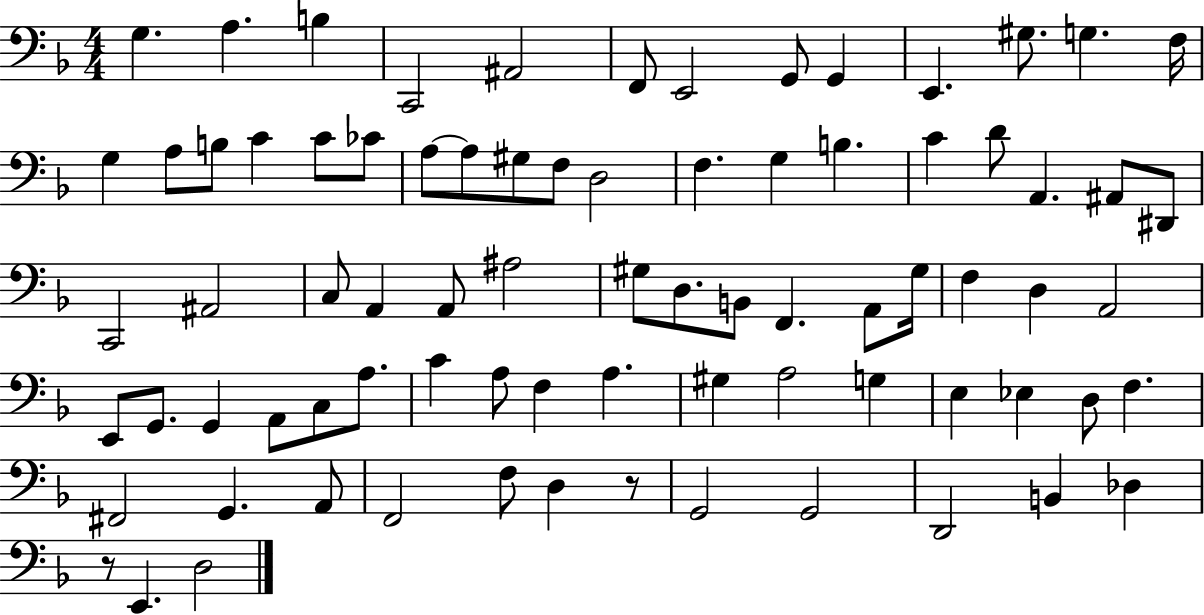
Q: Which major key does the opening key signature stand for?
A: F major